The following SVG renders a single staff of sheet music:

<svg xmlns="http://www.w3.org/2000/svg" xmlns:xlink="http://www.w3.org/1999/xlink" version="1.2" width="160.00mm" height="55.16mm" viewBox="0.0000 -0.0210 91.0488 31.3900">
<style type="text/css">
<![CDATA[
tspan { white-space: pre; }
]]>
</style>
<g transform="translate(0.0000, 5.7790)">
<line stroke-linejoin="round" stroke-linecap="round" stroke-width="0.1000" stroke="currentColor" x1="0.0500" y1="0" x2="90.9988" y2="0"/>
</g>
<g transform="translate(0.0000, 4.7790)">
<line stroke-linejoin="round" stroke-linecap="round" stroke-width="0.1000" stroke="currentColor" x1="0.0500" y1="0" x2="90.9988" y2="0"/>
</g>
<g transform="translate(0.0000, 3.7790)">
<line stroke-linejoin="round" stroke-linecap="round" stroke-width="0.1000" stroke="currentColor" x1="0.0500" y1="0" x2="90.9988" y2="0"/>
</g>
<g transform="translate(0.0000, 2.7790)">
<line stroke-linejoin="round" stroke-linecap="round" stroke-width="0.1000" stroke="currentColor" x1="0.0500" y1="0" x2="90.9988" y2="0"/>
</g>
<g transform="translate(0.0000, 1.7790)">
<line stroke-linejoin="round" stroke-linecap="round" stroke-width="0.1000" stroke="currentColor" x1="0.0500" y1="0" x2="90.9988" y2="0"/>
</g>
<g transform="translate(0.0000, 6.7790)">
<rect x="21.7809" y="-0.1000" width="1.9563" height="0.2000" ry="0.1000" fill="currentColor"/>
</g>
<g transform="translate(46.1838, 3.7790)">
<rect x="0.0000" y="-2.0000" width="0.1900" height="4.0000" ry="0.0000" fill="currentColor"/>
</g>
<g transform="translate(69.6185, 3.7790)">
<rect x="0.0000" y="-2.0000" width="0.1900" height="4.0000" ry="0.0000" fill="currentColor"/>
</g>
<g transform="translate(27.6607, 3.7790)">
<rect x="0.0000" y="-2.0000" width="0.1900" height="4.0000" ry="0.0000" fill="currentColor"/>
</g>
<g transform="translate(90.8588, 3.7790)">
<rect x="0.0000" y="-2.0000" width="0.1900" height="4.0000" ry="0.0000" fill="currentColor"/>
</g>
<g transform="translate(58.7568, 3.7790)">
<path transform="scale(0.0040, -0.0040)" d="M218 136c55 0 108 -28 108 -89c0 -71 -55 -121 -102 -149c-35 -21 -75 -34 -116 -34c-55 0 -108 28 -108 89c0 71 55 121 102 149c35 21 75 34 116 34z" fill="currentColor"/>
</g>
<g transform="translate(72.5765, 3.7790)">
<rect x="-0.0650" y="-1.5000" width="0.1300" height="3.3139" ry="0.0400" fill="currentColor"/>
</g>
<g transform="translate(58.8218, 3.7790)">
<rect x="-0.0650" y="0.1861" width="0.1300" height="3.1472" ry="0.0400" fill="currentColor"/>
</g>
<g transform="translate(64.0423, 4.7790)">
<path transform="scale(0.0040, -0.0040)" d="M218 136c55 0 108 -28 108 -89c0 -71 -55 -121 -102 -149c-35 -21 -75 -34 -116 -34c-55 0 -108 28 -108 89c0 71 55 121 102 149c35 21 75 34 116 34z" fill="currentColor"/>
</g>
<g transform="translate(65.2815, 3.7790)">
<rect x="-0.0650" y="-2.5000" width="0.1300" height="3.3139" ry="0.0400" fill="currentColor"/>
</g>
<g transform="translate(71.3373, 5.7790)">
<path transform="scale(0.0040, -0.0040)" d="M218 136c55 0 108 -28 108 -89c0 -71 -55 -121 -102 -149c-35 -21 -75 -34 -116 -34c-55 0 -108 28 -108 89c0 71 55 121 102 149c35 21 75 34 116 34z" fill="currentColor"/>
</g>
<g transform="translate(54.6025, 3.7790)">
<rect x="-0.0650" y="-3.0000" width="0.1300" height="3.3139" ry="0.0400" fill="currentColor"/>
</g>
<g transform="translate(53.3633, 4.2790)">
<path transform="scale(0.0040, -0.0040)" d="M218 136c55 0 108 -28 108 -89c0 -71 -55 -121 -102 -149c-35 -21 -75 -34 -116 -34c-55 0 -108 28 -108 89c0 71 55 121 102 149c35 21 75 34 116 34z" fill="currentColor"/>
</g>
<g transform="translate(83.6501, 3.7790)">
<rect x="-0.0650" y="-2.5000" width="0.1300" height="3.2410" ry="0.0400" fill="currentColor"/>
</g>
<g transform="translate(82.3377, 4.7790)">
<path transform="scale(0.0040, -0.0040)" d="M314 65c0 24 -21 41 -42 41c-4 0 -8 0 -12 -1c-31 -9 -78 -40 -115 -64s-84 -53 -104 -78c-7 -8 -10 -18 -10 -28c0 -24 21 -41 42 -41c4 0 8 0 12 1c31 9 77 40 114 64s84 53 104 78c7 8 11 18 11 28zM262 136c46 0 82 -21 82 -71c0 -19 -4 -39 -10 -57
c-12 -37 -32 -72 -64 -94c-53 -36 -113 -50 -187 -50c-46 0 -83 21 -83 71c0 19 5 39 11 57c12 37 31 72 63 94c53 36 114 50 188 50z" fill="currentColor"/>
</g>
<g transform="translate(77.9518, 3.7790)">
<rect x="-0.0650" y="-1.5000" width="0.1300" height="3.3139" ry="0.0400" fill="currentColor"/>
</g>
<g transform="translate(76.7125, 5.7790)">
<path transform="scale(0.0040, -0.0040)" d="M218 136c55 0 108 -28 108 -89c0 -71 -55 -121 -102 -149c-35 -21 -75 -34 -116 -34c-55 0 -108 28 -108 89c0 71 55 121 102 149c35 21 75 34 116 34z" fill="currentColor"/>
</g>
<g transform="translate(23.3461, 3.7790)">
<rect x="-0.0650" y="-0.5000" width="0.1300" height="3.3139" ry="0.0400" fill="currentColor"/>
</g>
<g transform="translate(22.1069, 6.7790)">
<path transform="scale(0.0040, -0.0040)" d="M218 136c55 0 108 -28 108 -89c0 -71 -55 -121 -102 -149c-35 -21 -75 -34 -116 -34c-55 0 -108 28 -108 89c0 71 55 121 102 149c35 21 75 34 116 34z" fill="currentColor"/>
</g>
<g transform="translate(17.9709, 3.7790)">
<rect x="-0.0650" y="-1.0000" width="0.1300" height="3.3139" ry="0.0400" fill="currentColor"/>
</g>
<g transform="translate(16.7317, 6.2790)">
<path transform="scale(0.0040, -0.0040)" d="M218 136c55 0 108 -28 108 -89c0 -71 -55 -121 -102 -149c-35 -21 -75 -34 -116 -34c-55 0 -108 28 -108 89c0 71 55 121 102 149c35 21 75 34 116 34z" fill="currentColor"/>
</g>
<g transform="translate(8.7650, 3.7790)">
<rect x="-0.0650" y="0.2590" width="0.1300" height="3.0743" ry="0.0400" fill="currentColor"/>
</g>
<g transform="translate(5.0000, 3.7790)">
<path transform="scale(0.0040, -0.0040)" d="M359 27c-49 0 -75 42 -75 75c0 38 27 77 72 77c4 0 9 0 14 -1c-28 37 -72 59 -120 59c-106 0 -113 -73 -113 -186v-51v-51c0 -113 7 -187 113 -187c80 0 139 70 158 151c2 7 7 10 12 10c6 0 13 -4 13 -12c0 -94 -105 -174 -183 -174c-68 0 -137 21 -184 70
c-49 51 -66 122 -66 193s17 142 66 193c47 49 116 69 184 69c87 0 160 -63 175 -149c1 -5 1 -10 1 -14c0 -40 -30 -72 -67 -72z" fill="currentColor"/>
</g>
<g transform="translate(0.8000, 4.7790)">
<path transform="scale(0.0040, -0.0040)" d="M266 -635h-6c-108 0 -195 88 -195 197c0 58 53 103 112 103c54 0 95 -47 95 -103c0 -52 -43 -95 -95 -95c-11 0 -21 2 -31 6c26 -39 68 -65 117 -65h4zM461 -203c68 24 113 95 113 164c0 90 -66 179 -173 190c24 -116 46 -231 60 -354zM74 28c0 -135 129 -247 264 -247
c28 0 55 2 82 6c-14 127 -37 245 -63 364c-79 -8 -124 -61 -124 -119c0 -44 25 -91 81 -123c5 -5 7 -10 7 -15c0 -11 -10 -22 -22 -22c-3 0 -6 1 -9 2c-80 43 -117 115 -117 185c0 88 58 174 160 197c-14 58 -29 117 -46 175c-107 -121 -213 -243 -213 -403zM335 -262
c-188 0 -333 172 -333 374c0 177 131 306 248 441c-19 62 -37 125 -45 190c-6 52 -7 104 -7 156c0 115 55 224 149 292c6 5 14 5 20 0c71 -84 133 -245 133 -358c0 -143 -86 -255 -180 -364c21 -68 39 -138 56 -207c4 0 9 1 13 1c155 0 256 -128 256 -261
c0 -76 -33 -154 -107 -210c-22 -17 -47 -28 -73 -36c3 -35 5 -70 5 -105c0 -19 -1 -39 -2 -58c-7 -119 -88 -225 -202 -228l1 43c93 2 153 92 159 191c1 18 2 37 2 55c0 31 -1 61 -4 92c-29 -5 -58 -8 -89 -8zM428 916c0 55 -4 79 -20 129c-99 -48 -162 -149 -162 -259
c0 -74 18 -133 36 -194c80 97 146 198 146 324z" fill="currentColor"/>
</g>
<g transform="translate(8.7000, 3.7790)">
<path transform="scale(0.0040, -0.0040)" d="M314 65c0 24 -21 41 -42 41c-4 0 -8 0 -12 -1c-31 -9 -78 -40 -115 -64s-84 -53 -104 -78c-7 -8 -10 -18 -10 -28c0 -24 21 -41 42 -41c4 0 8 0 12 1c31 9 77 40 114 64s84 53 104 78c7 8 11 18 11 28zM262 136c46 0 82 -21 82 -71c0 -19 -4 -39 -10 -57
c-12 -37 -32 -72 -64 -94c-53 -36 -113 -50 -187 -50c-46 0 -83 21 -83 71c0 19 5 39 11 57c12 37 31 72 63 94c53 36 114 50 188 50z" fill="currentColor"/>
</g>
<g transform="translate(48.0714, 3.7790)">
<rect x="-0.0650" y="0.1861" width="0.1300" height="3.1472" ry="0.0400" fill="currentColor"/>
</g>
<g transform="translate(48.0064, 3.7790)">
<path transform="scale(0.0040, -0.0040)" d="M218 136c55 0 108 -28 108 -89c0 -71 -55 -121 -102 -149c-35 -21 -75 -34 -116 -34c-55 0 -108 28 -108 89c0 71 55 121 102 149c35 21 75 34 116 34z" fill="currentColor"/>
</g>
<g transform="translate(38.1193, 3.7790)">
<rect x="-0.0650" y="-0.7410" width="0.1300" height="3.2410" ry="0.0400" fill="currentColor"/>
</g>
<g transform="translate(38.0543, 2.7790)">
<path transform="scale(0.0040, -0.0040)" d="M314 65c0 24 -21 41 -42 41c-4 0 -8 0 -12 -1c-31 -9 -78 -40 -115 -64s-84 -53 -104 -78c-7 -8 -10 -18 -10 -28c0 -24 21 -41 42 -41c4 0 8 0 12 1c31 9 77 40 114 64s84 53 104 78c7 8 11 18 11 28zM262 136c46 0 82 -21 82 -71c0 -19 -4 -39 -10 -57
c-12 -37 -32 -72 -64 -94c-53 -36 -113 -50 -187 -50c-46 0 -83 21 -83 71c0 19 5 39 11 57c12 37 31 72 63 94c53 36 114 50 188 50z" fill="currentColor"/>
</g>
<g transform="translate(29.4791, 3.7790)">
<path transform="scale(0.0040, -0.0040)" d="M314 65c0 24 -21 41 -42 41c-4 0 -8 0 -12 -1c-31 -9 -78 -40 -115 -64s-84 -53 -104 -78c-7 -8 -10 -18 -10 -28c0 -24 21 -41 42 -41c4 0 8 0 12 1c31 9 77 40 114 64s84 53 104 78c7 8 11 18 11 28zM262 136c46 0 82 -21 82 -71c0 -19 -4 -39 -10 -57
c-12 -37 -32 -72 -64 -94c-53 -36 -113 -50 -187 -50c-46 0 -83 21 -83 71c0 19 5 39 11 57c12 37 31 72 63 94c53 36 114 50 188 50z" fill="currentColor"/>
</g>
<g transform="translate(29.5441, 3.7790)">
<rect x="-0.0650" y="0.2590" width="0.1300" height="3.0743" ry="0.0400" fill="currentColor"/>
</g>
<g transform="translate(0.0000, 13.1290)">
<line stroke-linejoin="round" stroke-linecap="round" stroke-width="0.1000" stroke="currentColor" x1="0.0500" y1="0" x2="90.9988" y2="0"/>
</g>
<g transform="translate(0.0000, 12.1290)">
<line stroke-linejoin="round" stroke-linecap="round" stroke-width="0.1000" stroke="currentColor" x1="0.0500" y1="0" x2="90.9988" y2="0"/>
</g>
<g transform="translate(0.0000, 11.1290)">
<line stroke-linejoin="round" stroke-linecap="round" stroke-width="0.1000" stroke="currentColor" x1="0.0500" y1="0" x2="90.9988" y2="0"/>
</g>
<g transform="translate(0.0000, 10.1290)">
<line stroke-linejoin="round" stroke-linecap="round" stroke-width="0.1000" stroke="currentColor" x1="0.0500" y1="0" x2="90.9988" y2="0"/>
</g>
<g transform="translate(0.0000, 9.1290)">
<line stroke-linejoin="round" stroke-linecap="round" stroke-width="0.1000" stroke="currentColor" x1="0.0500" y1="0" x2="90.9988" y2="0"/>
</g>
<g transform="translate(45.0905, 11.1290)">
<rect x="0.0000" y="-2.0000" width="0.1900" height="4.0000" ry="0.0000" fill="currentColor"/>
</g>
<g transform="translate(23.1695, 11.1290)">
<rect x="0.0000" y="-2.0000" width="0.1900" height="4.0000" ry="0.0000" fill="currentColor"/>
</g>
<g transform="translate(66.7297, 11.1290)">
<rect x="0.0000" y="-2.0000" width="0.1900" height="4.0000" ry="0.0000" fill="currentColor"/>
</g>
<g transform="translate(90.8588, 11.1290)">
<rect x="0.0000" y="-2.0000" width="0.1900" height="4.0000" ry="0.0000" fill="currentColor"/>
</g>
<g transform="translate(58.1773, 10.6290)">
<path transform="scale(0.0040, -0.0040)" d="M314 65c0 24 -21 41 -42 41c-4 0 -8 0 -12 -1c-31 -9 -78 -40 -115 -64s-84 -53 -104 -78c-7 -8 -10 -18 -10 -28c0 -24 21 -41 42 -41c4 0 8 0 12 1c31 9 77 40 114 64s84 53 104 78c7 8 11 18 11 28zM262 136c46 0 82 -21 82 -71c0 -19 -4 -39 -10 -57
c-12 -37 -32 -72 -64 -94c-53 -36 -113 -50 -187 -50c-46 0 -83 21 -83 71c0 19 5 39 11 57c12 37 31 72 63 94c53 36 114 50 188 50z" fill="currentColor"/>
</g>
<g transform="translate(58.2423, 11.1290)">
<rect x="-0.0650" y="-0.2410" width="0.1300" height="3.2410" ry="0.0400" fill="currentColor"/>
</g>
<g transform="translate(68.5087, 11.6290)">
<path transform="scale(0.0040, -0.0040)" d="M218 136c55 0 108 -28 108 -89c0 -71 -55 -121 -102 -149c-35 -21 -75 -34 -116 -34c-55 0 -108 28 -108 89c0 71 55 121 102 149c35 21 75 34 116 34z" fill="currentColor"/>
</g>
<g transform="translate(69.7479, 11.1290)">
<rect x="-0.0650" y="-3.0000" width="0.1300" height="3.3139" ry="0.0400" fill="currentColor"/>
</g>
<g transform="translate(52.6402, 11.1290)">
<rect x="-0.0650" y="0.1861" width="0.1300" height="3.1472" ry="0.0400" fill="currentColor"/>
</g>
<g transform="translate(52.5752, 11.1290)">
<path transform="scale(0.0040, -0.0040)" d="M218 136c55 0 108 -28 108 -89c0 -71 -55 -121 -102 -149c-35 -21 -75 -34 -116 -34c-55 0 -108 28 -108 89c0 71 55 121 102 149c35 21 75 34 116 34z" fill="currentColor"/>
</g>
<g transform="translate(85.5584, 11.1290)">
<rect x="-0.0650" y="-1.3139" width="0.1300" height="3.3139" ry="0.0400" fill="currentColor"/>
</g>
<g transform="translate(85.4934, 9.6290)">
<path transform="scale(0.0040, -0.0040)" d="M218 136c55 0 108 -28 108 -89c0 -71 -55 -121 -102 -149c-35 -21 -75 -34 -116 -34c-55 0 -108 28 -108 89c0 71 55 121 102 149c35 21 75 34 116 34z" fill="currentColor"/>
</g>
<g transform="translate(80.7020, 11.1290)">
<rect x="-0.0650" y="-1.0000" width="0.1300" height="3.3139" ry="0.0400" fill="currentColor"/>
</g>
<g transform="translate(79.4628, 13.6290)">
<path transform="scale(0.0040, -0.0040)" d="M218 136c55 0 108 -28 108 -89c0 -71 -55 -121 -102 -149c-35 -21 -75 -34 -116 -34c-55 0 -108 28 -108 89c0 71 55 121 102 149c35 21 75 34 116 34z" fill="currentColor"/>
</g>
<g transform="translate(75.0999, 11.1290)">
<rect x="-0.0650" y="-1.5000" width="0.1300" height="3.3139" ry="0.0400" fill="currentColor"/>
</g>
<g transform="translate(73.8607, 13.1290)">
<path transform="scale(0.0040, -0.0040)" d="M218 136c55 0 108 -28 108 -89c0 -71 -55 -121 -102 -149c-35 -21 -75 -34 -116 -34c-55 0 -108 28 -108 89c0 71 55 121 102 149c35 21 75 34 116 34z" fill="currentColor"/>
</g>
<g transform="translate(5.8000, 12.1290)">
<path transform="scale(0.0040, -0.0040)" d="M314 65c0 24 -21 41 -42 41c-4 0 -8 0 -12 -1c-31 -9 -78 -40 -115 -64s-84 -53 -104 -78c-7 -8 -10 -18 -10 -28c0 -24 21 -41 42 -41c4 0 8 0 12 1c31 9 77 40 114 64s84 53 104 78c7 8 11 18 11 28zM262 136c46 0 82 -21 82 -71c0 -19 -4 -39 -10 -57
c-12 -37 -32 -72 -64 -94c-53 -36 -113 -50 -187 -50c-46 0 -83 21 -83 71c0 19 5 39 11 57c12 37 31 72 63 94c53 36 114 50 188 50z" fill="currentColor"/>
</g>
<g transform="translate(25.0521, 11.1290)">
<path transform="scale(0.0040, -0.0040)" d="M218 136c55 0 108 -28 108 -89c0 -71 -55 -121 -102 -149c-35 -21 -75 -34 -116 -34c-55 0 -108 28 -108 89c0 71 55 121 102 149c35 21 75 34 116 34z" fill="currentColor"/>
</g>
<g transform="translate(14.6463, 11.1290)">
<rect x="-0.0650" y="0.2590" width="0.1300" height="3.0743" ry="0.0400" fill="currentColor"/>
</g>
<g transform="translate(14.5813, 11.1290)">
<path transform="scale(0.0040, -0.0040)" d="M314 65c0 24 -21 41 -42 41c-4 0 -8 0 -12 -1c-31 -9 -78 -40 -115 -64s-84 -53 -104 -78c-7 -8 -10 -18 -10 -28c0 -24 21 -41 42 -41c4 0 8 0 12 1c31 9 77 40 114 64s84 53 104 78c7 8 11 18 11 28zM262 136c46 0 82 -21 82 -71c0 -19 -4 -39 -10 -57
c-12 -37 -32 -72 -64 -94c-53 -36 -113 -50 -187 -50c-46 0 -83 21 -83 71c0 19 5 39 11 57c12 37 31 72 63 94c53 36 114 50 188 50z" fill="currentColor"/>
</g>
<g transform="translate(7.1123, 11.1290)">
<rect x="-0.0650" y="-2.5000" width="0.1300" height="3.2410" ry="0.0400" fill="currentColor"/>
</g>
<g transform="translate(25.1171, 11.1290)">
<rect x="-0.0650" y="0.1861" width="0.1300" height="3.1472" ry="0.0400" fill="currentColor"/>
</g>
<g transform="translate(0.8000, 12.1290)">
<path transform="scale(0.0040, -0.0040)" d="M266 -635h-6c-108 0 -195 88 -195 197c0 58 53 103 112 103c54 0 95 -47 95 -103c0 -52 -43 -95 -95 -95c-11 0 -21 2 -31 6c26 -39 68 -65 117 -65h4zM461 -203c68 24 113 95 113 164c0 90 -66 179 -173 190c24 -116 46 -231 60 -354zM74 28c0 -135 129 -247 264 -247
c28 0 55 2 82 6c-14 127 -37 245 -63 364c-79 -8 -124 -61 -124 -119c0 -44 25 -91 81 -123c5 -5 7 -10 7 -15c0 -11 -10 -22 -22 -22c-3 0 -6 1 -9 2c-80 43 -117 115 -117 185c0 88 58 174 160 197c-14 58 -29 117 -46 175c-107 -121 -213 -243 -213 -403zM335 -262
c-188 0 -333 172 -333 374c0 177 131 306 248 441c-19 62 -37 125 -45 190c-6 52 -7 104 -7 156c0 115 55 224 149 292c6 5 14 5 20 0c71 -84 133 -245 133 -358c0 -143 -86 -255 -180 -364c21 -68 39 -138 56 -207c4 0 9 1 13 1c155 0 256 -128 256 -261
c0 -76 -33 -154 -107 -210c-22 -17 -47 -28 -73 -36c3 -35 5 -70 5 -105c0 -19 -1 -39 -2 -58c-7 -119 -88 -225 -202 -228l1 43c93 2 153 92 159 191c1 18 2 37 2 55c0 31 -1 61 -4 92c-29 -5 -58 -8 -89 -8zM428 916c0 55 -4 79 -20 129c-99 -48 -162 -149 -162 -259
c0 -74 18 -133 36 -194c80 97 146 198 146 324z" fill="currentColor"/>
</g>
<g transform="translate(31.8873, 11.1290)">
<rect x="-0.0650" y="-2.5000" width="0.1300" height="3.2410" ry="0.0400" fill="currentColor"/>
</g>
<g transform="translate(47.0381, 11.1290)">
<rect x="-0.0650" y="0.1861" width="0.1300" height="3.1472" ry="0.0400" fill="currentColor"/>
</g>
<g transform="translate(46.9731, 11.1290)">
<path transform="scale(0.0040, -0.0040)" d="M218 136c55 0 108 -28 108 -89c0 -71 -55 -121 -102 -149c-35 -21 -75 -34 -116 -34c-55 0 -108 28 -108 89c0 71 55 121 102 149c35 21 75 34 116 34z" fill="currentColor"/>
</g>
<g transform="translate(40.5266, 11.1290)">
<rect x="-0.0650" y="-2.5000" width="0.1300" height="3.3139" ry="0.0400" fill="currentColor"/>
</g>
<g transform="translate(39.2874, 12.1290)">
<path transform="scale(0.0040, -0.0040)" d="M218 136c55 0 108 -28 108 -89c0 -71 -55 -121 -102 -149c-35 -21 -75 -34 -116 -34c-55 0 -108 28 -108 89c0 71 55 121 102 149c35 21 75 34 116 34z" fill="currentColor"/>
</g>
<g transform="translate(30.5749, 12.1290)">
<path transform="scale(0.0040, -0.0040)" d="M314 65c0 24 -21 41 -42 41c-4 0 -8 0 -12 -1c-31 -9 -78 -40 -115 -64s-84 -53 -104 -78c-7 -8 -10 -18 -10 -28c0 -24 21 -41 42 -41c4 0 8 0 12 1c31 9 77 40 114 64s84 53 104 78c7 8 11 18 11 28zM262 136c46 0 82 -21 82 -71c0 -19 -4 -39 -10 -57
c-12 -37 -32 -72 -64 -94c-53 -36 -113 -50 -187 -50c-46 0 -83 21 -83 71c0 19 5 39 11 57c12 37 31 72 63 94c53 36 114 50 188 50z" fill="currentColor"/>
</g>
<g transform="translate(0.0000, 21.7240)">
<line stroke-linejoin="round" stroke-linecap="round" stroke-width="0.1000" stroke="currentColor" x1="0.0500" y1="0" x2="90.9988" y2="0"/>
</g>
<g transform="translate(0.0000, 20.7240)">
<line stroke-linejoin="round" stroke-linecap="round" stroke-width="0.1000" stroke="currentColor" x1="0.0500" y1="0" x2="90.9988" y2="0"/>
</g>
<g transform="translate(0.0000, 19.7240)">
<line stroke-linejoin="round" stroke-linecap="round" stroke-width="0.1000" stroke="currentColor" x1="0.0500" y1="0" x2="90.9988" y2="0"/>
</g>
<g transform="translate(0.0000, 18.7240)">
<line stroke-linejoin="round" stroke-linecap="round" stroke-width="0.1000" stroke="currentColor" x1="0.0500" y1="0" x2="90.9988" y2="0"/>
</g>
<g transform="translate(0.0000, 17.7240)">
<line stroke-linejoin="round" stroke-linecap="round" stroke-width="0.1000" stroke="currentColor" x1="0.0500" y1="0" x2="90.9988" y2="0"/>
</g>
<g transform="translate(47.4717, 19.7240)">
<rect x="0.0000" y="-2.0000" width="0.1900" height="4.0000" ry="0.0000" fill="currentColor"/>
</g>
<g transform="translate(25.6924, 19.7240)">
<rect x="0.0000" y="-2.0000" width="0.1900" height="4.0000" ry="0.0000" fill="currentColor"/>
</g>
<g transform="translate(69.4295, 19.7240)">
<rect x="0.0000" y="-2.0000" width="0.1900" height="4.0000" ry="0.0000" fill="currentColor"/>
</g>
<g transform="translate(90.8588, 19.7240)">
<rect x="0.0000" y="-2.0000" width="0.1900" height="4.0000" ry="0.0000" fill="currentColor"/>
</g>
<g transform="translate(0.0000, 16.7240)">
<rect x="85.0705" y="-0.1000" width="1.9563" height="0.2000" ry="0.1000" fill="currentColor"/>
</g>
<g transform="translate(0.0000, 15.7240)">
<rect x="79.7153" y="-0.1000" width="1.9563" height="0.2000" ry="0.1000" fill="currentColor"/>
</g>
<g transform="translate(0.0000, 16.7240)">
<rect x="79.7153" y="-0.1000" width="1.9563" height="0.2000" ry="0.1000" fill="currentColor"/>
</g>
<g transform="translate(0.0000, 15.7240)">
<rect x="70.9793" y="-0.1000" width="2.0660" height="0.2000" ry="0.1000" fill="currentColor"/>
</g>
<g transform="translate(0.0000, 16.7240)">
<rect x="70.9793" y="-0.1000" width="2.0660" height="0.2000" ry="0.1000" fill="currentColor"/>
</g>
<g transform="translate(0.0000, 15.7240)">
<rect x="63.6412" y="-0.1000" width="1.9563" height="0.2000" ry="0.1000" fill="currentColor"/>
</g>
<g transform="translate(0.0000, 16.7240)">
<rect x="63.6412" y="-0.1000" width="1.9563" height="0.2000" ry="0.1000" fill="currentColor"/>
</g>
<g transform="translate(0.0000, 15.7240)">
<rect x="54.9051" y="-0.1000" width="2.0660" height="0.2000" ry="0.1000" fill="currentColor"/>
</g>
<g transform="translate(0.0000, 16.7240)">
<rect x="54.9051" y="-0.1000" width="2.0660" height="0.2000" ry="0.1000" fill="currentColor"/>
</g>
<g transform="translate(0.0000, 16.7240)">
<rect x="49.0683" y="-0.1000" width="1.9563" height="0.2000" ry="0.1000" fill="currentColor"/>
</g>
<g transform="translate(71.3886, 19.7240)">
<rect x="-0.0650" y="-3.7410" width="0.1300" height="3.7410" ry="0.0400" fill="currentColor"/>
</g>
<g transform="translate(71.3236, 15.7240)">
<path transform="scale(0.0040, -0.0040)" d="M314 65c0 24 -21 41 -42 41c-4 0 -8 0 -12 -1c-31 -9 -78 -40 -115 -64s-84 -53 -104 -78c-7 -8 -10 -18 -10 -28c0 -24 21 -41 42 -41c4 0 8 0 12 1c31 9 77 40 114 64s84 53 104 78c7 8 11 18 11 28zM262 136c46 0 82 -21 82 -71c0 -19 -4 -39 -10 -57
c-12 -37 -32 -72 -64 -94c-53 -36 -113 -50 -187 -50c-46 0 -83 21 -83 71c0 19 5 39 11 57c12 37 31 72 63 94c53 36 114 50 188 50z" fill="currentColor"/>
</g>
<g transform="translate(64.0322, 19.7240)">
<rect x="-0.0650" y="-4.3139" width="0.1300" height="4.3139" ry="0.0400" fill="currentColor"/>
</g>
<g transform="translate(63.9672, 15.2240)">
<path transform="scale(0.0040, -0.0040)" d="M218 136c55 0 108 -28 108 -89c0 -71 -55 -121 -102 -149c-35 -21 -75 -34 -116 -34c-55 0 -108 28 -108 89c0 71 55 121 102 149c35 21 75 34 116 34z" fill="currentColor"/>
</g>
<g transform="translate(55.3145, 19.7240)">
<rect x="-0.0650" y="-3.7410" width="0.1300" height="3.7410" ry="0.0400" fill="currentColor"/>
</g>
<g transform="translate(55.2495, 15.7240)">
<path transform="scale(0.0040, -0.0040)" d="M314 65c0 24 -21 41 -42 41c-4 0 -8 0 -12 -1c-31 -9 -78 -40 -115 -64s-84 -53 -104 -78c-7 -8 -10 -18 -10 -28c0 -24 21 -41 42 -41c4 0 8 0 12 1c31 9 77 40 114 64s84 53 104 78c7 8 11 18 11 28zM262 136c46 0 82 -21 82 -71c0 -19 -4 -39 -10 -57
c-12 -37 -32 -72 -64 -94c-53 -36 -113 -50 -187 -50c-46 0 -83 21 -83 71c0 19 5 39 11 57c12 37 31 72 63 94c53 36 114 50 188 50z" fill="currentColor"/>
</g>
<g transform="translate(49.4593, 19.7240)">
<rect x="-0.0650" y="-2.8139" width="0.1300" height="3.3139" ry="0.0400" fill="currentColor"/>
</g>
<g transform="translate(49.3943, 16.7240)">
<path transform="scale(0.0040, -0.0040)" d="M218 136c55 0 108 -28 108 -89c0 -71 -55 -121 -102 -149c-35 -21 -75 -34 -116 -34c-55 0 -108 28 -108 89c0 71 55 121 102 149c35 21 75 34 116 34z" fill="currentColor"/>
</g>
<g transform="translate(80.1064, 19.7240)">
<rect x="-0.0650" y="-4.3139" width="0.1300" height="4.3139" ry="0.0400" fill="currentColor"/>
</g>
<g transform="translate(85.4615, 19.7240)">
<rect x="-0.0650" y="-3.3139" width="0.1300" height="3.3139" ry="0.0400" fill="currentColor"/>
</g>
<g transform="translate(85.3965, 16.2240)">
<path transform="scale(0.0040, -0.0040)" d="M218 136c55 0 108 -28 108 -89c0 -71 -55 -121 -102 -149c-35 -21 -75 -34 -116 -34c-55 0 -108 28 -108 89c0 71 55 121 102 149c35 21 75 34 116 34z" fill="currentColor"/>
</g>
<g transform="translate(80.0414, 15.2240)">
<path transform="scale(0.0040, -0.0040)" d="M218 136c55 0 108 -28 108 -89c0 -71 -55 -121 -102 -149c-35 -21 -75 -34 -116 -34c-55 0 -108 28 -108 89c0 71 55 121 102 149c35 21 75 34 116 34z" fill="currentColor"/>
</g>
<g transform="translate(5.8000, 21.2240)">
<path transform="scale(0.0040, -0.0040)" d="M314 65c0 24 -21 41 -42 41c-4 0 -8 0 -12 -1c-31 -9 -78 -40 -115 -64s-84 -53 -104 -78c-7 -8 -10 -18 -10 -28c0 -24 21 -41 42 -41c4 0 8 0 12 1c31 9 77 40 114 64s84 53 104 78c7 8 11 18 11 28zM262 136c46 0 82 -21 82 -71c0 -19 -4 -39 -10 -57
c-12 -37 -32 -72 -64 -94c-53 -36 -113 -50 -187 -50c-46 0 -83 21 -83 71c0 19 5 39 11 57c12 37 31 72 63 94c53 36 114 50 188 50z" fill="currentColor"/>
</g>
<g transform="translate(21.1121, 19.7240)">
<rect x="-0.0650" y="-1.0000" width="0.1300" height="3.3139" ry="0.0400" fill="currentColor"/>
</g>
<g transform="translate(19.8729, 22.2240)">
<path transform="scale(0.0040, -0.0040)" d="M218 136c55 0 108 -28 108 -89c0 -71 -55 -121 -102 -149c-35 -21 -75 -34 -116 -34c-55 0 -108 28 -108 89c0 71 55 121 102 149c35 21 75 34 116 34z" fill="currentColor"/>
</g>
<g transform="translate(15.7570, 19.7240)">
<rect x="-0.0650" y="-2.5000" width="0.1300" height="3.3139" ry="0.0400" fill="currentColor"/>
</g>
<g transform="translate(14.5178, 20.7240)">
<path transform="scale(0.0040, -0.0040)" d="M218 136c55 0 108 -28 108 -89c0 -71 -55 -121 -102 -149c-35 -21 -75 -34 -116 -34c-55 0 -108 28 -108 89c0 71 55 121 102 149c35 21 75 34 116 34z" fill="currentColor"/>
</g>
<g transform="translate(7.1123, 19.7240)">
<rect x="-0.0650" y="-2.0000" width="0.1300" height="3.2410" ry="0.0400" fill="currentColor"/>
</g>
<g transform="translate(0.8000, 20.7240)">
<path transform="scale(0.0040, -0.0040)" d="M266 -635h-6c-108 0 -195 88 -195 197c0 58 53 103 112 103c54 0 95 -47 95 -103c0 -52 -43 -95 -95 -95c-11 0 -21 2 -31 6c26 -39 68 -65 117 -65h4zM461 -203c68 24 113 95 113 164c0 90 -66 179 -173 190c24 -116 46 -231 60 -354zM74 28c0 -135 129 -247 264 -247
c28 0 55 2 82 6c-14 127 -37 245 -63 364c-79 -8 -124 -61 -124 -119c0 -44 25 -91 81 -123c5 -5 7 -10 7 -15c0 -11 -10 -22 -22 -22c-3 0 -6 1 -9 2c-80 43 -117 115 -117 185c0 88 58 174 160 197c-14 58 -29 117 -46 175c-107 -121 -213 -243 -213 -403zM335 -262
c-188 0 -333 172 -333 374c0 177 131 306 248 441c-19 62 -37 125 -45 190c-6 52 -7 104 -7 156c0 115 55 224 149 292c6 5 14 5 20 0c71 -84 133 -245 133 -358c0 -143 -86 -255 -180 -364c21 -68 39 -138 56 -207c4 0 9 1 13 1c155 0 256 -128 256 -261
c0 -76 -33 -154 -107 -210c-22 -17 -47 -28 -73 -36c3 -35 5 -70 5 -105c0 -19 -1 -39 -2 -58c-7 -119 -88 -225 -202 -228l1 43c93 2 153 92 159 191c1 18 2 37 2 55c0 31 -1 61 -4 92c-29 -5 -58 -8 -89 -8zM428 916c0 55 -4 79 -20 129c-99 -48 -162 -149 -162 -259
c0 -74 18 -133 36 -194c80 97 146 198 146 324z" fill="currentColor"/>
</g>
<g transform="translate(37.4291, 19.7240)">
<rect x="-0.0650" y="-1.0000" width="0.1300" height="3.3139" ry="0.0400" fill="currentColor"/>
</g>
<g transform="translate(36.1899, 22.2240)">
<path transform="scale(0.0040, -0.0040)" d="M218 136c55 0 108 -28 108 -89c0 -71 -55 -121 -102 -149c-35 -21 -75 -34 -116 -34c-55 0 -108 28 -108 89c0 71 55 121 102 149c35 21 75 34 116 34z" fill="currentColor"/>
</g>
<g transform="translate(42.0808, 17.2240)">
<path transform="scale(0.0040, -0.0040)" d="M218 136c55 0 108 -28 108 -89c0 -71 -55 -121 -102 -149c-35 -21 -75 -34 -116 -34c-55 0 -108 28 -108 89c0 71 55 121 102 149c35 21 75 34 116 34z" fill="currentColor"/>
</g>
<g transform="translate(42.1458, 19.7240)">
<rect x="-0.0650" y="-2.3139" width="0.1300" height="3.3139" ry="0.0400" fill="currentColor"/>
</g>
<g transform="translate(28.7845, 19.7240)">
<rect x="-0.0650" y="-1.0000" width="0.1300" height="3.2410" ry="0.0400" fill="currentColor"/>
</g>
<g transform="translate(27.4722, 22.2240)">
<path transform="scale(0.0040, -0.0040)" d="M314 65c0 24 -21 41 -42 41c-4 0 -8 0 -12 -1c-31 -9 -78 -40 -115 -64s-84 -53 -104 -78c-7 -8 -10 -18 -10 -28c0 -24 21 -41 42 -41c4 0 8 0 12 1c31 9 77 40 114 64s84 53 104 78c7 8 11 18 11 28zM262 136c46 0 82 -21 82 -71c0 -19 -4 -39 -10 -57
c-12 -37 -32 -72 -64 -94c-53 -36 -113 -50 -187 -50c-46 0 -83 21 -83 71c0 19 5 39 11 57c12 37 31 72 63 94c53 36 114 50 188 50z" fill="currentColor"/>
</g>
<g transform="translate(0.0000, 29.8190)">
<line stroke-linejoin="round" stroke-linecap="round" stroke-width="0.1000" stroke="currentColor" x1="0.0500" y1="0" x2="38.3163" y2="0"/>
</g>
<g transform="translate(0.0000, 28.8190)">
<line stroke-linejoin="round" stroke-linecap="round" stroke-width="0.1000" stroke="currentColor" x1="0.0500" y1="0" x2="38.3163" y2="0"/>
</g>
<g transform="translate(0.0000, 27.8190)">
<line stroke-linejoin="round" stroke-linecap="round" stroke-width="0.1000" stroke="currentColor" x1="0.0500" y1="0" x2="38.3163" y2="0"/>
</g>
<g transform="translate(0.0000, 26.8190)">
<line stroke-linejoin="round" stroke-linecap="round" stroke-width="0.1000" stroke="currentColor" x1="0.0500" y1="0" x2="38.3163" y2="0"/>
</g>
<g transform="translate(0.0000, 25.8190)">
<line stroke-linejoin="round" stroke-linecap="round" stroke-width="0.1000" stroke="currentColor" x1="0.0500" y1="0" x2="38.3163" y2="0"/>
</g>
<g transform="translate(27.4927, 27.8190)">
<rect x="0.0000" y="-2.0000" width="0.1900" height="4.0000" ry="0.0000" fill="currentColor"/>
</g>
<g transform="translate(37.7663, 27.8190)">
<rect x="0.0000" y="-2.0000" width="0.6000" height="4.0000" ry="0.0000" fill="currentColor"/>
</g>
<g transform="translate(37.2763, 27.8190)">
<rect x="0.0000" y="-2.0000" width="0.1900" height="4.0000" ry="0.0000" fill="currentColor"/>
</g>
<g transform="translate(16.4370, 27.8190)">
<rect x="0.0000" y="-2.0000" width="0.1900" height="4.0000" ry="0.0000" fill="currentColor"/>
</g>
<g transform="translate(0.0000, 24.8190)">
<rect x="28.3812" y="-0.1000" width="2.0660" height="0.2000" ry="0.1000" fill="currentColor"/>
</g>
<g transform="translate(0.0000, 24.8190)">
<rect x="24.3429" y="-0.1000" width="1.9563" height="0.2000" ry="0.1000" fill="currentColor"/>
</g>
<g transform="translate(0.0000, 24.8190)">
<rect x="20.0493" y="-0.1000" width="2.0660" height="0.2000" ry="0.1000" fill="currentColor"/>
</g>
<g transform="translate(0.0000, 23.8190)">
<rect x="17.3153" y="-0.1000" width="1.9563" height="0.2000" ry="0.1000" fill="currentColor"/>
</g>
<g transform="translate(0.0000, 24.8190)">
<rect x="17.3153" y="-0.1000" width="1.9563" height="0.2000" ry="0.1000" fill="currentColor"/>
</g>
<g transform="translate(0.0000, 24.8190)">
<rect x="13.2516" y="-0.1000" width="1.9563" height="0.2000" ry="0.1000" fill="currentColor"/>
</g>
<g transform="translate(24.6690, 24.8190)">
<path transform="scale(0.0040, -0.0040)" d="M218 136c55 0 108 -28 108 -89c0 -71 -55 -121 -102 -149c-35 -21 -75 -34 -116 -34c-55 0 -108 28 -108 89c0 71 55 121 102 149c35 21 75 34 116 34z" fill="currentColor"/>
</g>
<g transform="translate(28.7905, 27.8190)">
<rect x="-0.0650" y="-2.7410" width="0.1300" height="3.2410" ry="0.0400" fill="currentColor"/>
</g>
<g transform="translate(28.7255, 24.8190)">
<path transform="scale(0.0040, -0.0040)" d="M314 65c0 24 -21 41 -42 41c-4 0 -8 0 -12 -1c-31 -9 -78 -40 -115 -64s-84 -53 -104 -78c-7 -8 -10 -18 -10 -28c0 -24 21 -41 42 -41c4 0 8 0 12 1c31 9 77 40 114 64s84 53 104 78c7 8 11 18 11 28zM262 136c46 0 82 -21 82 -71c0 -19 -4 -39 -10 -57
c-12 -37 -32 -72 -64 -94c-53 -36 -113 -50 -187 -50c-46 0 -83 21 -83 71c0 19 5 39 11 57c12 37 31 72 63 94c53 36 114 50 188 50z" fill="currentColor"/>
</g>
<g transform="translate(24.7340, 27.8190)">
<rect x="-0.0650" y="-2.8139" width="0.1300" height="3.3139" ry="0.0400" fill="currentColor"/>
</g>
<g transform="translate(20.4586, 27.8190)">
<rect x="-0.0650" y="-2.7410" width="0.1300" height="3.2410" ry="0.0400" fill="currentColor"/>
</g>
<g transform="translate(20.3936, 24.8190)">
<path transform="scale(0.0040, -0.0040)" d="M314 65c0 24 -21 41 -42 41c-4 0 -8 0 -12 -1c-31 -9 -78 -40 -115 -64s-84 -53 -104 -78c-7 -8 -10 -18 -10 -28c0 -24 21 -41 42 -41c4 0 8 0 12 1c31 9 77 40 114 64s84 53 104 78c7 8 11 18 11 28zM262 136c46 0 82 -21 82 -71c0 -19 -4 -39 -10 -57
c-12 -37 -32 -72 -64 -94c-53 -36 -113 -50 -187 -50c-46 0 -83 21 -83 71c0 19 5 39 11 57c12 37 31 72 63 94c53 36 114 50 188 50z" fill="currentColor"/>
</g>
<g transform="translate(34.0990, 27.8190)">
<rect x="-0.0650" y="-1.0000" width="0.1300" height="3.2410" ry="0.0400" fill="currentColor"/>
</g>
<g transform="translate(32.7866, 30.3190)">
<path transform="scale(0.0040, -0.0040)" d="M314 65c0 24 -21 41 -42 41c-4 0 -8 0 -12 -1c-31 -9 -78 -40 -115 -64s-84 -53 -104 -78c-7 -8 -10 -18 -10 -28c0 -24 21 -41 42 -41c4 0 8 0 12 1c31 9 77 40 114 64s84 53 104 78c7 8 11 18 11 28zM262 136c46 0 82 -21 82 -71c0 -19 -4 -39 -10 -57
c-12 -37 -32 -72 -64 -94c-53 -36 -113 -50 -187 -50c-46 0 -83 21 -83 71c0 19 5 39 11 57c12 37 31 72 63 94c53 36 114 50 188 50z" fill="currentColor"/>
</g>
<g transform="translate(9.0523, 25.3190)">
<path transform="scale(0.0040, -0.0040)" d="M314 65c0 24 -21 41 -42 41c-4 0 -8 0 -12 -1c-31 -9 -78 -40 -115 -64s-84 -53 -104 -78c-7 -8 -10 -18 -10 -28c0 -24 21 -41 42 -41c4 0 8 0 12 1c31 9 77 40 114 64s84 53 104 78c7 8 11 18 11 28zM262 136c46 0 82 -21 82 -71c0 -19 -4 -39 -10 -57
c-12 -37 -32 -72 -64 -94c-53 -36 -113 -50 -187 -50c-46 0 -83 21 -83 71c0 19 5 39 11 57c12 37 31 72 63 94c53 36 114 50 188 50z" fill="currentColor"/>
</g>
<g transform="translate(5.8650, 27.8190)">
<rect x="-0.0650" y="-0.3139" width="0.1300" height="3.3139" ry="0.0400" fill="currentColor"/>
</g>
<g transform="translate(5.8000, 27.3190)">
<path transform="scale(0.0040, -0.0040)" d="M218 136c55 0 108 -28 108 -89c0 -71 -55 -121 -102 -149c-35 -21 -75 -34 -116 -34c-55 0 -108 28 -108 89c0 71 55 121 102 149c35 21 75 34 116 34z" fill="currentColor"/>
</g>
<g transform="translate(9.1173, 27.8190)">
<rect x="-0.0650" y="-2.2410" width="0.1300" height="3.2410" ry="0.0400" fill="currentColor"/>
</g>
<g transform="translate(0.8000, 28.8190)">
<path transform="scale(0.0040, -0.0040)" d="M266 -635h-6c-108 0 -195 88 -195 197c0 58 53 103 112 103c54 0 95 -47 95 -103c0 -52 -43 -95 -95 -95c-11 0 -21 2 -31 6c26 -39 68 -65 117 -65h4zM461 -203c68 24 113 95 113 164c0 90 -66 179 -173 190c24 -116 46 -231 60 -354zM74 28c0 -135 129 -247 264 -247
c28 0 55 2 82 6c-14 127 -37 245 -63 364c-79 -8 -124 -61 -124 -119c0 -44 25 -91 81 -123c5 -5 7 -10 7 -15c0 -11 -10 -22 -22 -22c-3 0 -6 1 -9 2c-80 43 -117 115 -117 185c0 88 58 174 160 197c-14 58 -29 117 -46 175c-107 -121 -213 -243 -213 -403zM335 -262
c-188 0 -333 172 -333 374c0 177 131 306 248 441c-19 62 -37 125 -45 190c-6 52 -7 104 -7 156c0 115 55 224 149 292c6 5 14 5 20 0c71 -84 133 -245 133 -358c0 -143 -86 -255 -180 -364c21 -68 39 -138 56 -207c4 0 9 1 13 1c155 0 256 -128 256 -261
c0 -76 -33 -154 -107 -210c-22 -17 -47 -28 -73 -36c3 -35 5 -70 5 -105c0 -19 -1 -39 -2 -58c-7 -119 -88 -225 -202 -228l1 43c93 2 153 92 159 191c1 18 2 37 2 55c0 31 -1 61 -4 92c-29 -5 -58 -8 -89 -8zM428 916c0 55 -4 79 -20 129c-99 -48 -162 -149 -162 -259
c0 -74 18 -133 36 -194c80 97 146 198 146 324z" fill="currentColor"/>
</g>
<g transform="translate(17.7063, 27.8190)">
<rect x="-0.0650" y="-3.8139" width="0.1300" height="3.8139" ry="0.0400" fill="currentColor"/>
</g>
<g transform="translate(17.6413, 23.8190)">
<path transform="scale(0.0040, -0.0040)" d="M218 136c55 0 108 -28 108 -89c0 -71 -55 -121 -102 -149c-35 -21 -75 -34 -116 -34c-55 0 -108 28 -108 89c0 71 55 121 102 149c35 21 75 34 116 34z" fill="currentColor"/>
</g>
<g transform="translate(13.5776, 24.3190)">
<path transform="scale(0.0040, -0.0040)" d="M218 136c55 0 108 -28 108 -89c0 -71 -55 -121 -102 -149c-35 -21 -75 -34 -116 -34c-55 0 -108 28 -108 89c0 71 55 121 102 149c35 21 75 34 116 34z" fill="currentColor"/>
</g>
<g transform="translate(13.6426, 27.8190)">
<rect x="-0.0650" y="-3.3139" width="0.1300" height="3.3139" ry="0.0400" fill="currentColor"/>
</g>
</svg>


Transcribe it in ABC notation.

X:1
T:
M:C
L:1/8
K:C
B4 D2 C2 | B4 d4 | B2 A2 B2 G2 | E2 E2 G4 |
G4 B4 | B2 G4 G2 | B2 B2 c4 | A2 E2 D2 e2 |
F4 G2 D2 | D4 D2 g2 | a2 c'4 d'2 | c'4 d'2 b2 |
c2 g4 b2 | c'2 a4 a2 | a4 D4 |]